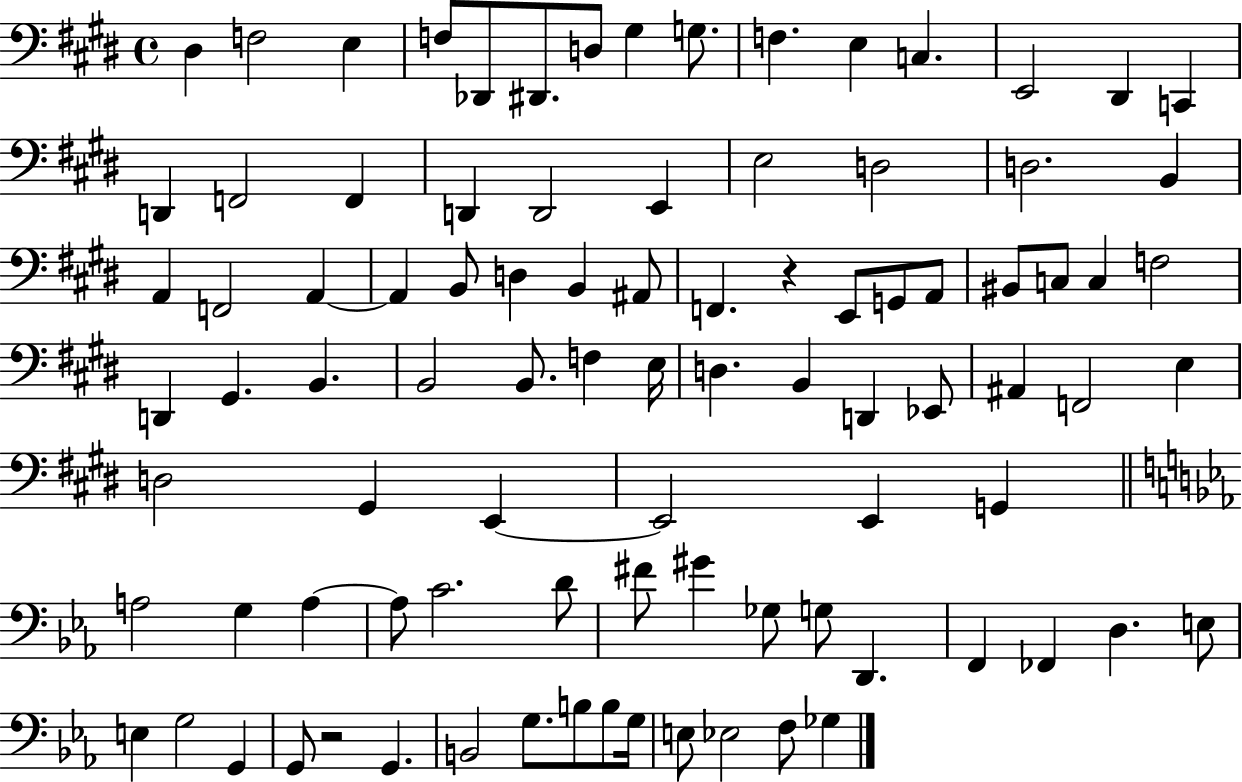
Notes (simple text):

D#3/q F3/h E3/q F3/e Db2/e D#2/e. D3/e G#3/q G3/e. F3/q. E3/q C3/q. E2/h D#2/q C2/q D2/q F2/h F2/q D2/q D2/h E2/q E3/h D3/h D3/h. B2/q A2/q F2/h A2/q A2/q B2/e D3/q B2/q A#2/e F2/q. R/q E2/e G2/e A2/e B#2/e C3/e C3/q F3/h D2/q G#2/q. B2/q. B2/h B2/e. F3/q E3/s D3/q. B2/q D2/q Eb2/e A#2/q F2/h E3/q D3/h G#2/q E2/q E2/h E2/q G2/q A3/h G3/q A3/q A3/e C4/h. D4/e F#4/e G#4/q Gb3/e G3/e D2/q. F2/q Fb2/q D3/q. E3/e E3/q G3/h G2/q G2/e R/h G2/q. B2/h G3/e. B3/e B3/e G3/s E3/e Eb3/h F3/e Gb3/q